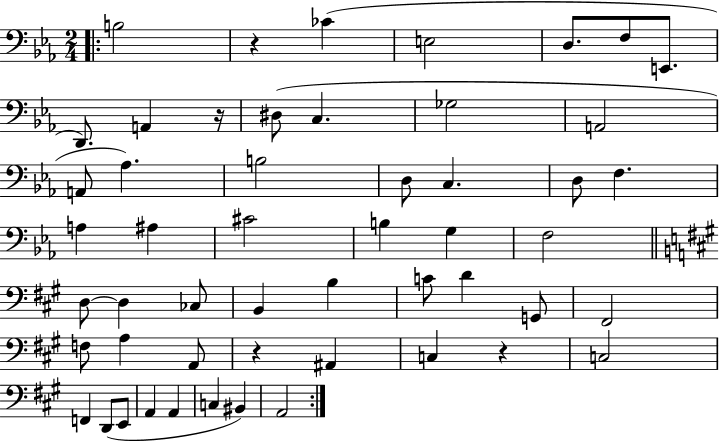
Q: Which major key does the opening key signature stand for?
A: Eb major